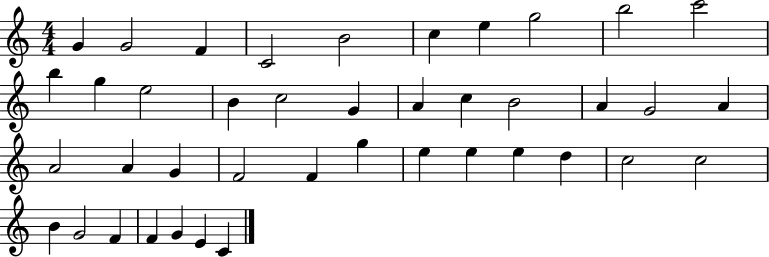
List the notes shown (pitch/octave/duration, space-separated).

G4/q G4/h F4/q C4/h B4/h C5/q E5/q G5/h B5/h C6/h B5/q G5/q E5/h B4/q C5/h G4/q A4/q C5/q B4/h A4/q G4/h A4/q A4/h A4/q G4/q F4/h F4/q G5/q E5/q E5/q E5/q D5/q C5/h C5/h B4/q G4/h F4/q F4/q G4/q E4/q C4/q